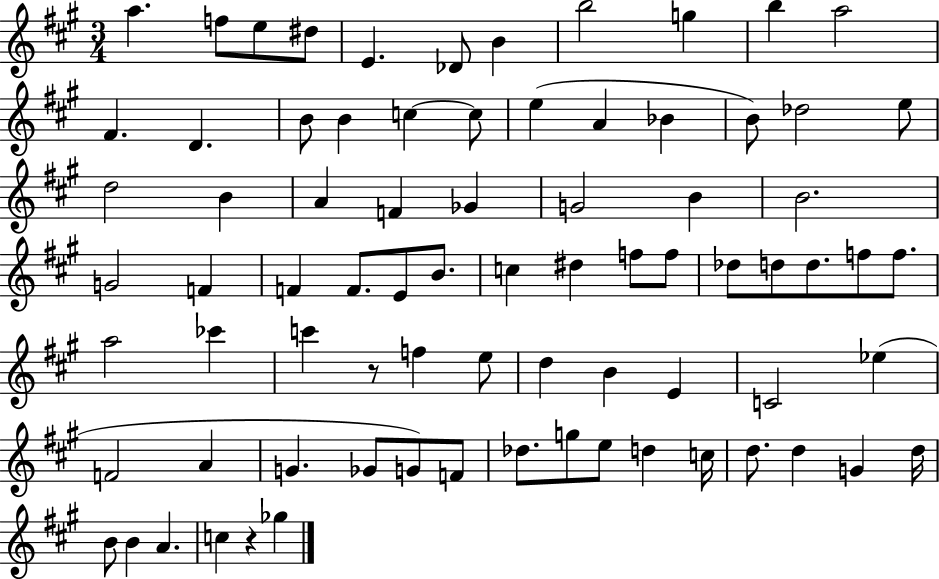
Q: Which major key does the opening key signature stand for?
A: A major